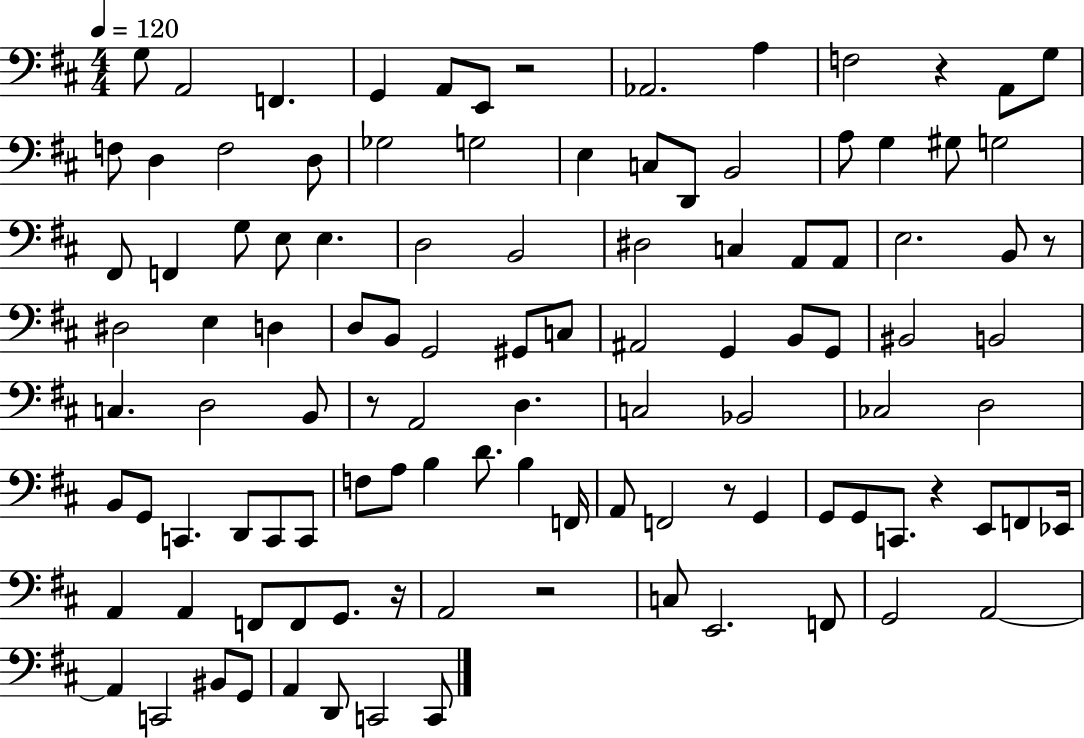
{
  \clef bass
  \numericTimeSignature
  \time 4/4
  \key d \major
  \tempo 4 = 120
  g8 a,2 f,4. | g,4 a,8 e,8 r2 | aes,2. a4 | f2 r4 a,8 g8 | \break f8 d4 f2 d8 | ges2 g2 | e4 c8 d,8 b,2 | a8 g4 gis8 g2 | \break fis,8 f,4 g8 e8 e4. | d2 b,2 | dis2 c4 a,8 a,8 | e2. b,8 r8 | \break dis2 e4 d4 | d8 b,8 g,2 gis,8 c8 | ais,2 g,4 b,8 g,8 | bis,2 b,2 | \break c4. d2 b,8 | r8 a,2 d4. | c2 bes,2 | ces2 d2 | \break b,8 g,8 c,4. d,8 c,8 c,8 | f8 a8 b4 d'8. b4 f,16 | a,8 f,2 r8 g,4 | g,8 g,8 c,8. r4 e,8 f,8 ees,16 | \break a,4 a,4 f,8 f,8 g,8. r16 | a,2 r2 | c8 e,2. f,8 | g,2 a,2~ | \break a,4 c,2 bis,8 g,8 | a,4 d,8 c,2 c,8 | \bar "|."
}